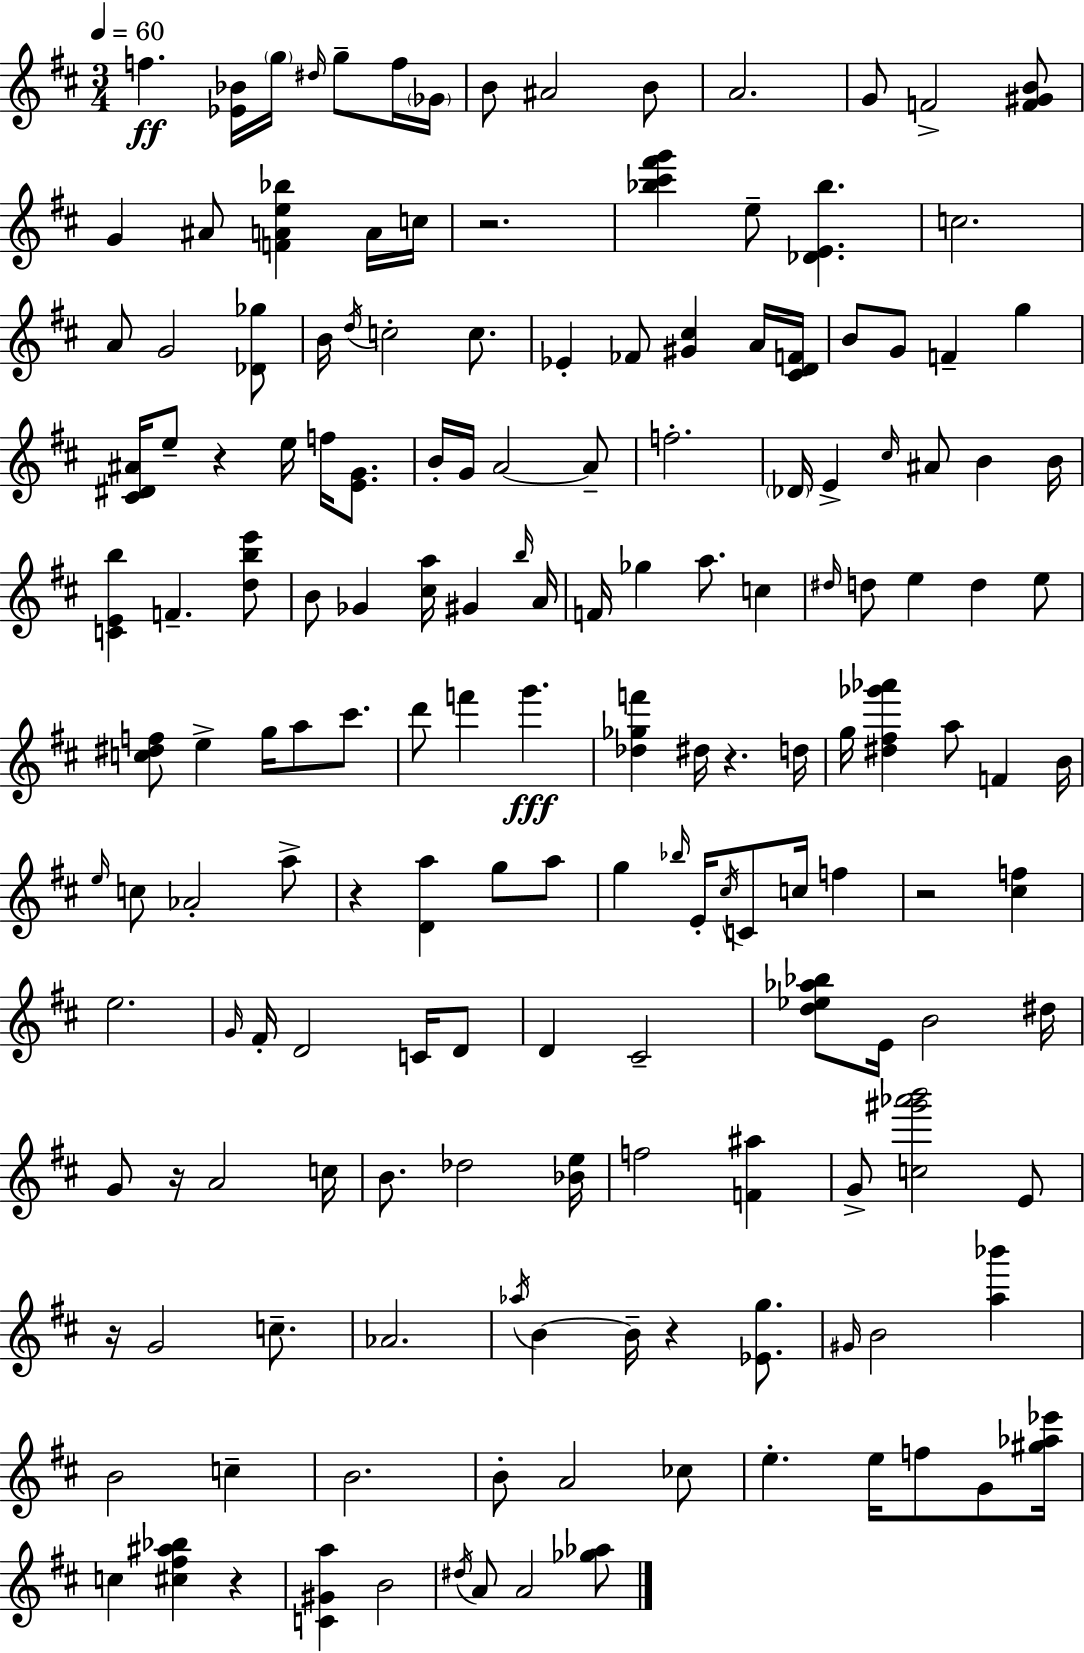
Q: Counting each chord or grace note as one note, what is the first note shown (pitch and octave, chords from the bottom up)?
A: F5